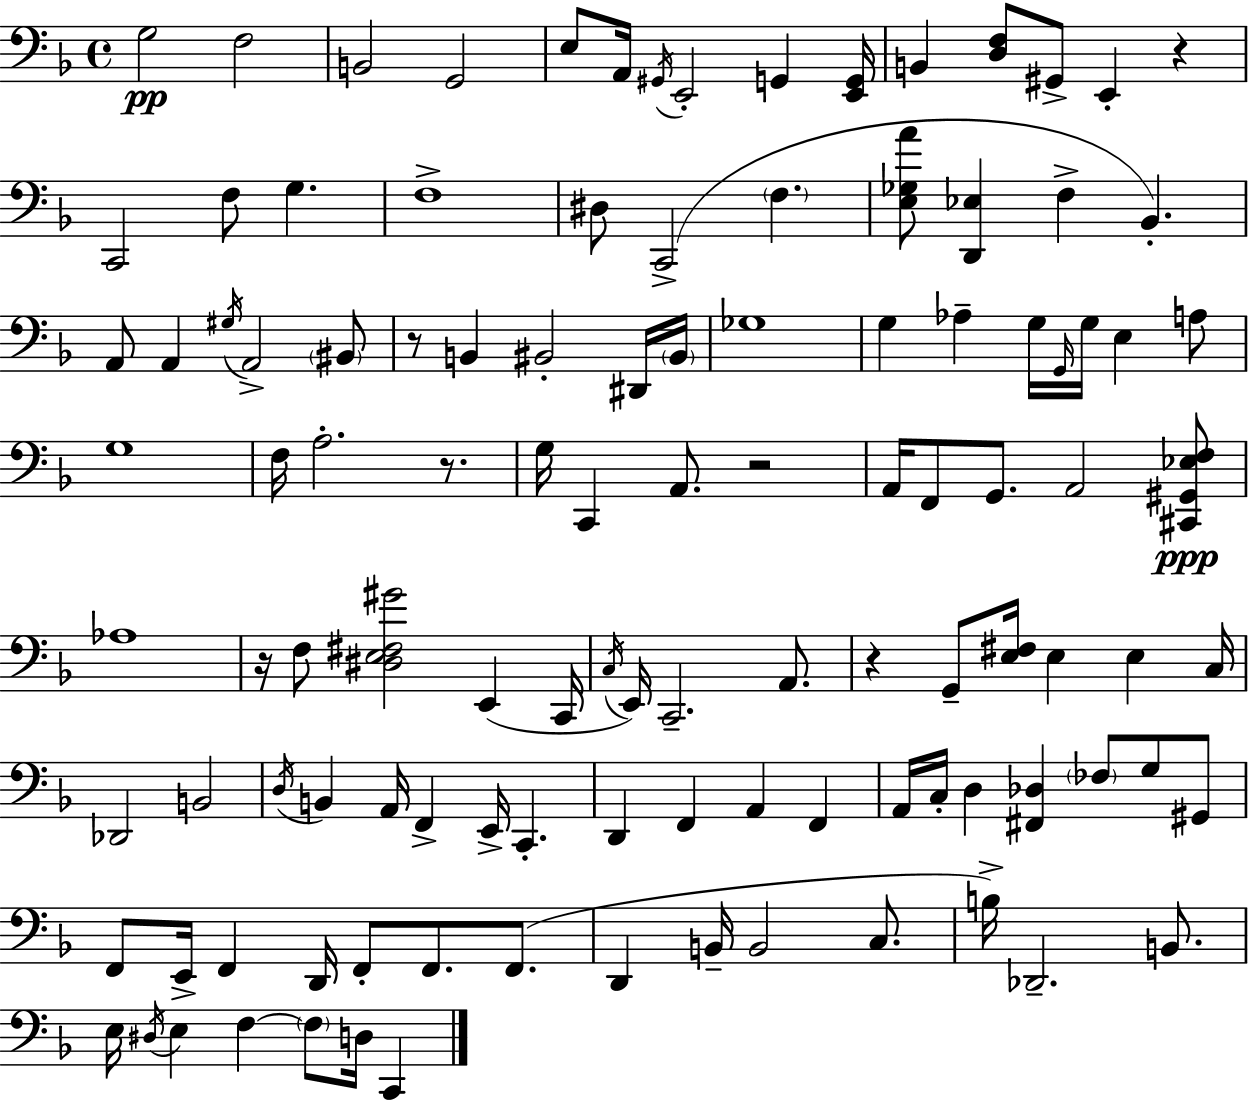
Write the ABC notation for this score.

X:1
T:
M:C
L:1/8
K:Dm clef=bass
!pp!G,4 F,4 | =B,,4 G,,4 | E, A,,/2 {/^G,,/2} .E,,4 =G,,2 [E,,=G,,]/2 | =B,,2 [D,F,] !accent!^G,, .E,,2 z2 |
C,,4 F, G,3 | !accent!F,8 | ^D, (!accent!C,,4 F,3 | [E,_G,A] [D,,_E,]2 !accent!F,2 .B,,3) |
A,, A,,2 {/^G,/2} !accent!A,,4 ^B,, | z =B,,2 .^B,,4 ^D,,/2 ^B,,/2 | _G,8 | G,2 !tenuto!_A,2 G,/2 {G,,/2} G,/2 E,2 =A, |
G,8 | F,/2 .A,6 z3/2 | G,/2 C,,2 A,,3/2 z4 | A,,/2 F,, G,,3/2 A,,4 !ppp![^C,,^G,,_E,F,] |
_A,8 | z/2 F, [^D,E,^F,^G]4 (E,,2 C,,/2 | {/C,/2} E,,/2) !tenuto!C,,6 A,,3/2 | z2 !tenuto!G,, [E,^F,]/2 E,2 E,2 C,/2 |
_D,,4 =B,,4 | {/D,/2} =B,,2 A,,/2 !accent!F,,2 !accent!E,,/2 .C,,3 | D,,2 F,,2 A,,2 F,,2 | A,,/2 .C,/2 D,2 [^F,,_D,]2 _F, G, ^G,, |
F,, !accent!E,,/2 F,,2 D,,/2 .F,, F,,3/2 (F,,3/2 | D,,2 !tenuto!=B,,/2 =B,,4 C,3/2 | !accent!=B,/2) !tenuto!_D,,6 =B,,3/2 | E,/2 {/^D,/2} E,2 F,2- F, =D,/2 C,,2 |]